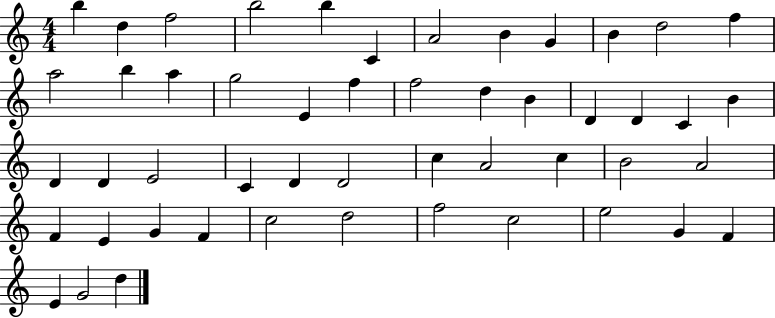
{
  \clef treble
  \numericTimeSignature
  \time 4/4
  \key c \major
  b''4 d''4 f''2 | b''2 b''4 c'4 | a'2 b'4 g'4 | b'4 d''2 f''4 | \break a''2 b''4 a''4 | g''2 e'4 f''4 | f''2 d''4 b'4 | d'4 d'4 c'4 b'4 | \break d'4 d'4 e'2 | c'4 d'4 d'2 | c''4 a'2 c''4 | b'2 a'2 | \break f'4 e'4 g'4 f'4 | c''2 d''2 | f''2 c''2 | e''2 g'4 f'4 | \break e'4 g'2 d''4 | \bar "|."
}